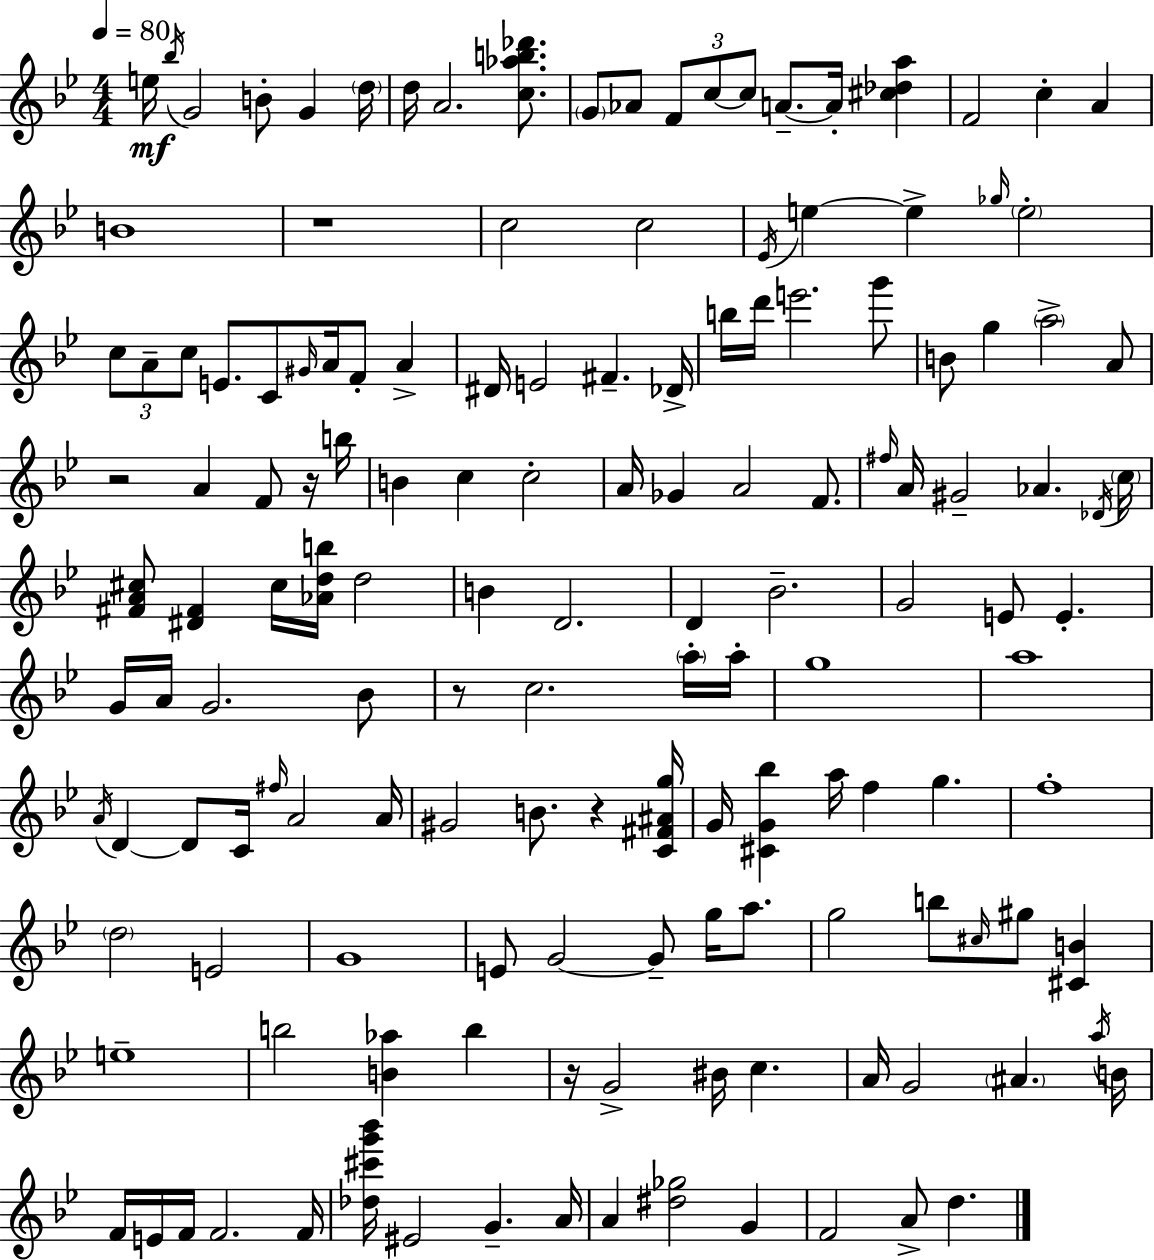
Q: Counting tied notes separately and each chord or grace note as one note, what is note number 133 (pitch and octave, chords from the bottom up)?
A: [Db5,C#6,G6,Bb6]